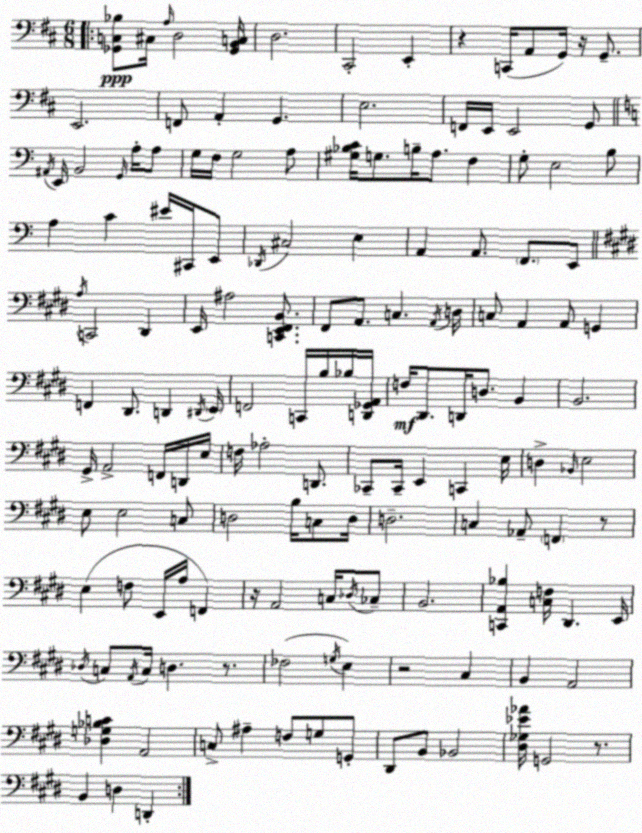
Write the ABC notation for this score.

X:1
T:
M:6/8
L:1/8
K:D clef=bass
|: !ppp![_G,,=C,_B,] ^C,/2 {A,/2} D,4 [_G,,=B,,=C,]/2 | D,6 | .C,,4 .E,,2 | z2 (=C,,/2 A,, G,,/2) z/2 !tenuto!G,,3/2 |
E,,6 | =F,, .A,,2 G,,3 | E,6 | =F,,/2 E,,/2 E,,4 G,, ||
K:C clef=bass
{/^A,,/2} E,,/2 B,,4 {G,,/2} .=A,/2 =A, | G,/2 F,/2 G,4 A, | [^G,_B,C]/2 =G,3/2 !tenuto!=B,/2 A,3/2 F,2 | .G, E,4 B, |
A,2 C2 ^E/2 ^C,,/2 =E,, | {/_D,,/2} ^C,4 E,2 | A,,2 A,,3/2 F,,3/2 E,, ||
K:E clef=bass
{/A,/2} =C,,4 D,,2 | E,,/2 ^A,4 [=C,,E,,F,,B,,]3/2 | F,, A,,3/2 =C,3 {/A,,/2} =D,/2 | =C, A,,2 A,, =G,,2 |
=F,,2 D,,3/2 =D,,2 {/^D,,/2} E,,/2 | =F,,4 =C,,/2 B,/2 _B,/2 [=D,,_G,,A,,]/2 | !mf!=F,/2 D,,3/2 =D,,/2 =D,3/2 B,,2 | B,,6 |
!accent!G,,/2 !accent!A,,4 =F,,/2 =D,,/2 E,/2 | =F,/2 ._A,4 =D,,3/2 | !tenuto!_C,, !tenuto!_C,,/2 E,,2 =C,,2 E,/2 | !accent!=D,2 {_B,,/2} E,4 |
E, E,4 =C, | =D,4 B,/2 =C, =D,/2 | !tenuto!=D,6 | =C,2 !tenuto!_A,, =F,,2 z |
(E,2 =F, E,,/2 A,/2 =F,,2) | z/2 A,,4 =C,/2 {/_D,/2} !tenuto!_C, | B,,6 | [=C,,A,,_B,]2 [=C,=F,]/2 D,,3 E,,/2 |
{/_D,/2} =C, {/A,,/2} =C,/2 =D,3 z3/2 | (_F,4 {/=G,/2} E,2) | z4 C,2 | B,,2 A,,4 |
[_D,=G,_B,=C]2 A,,4 | !accent!=C, !tenuto!^A,2 =F, =G, .=G,, | D,, B,, _B,,4 | [D,_G,_E_A]/2 =G,,4 z3/2 |
B,,2 =D,2 .=D,,2 :|